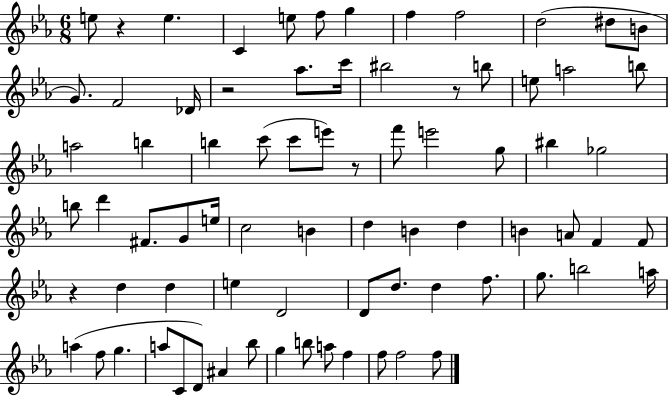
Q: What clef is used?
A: treble